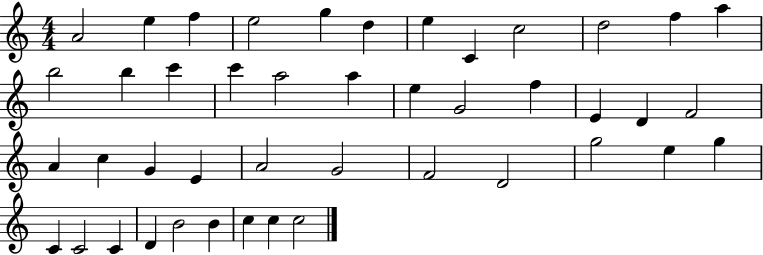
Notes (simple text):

A4/h E5/q F5/q E5/h G5/q D5/q E5/q C4/q C5/h D5/h F5/q A5/q B5/h B5/q C6/q C6/q A5/h A5/q E5/q G4/h F5/q E4/q D4/q F4/h A4/q C5/q G4/q E4/q A4/h G4/h F4/h D4/h G5/h E5/q G5/q C4/q C4/h C4/q D4/q B4/h B4/q C5/q C5/q C5/h